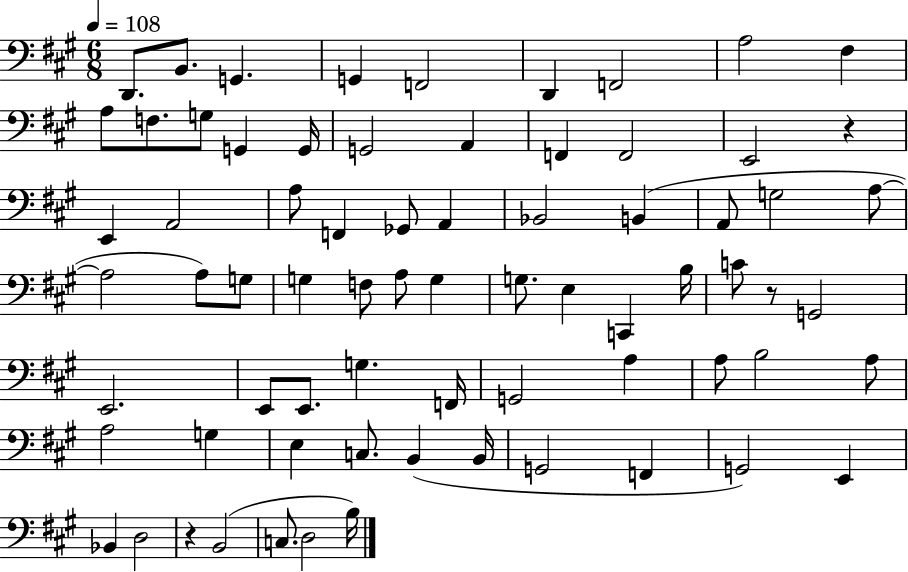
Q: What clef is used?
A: bass